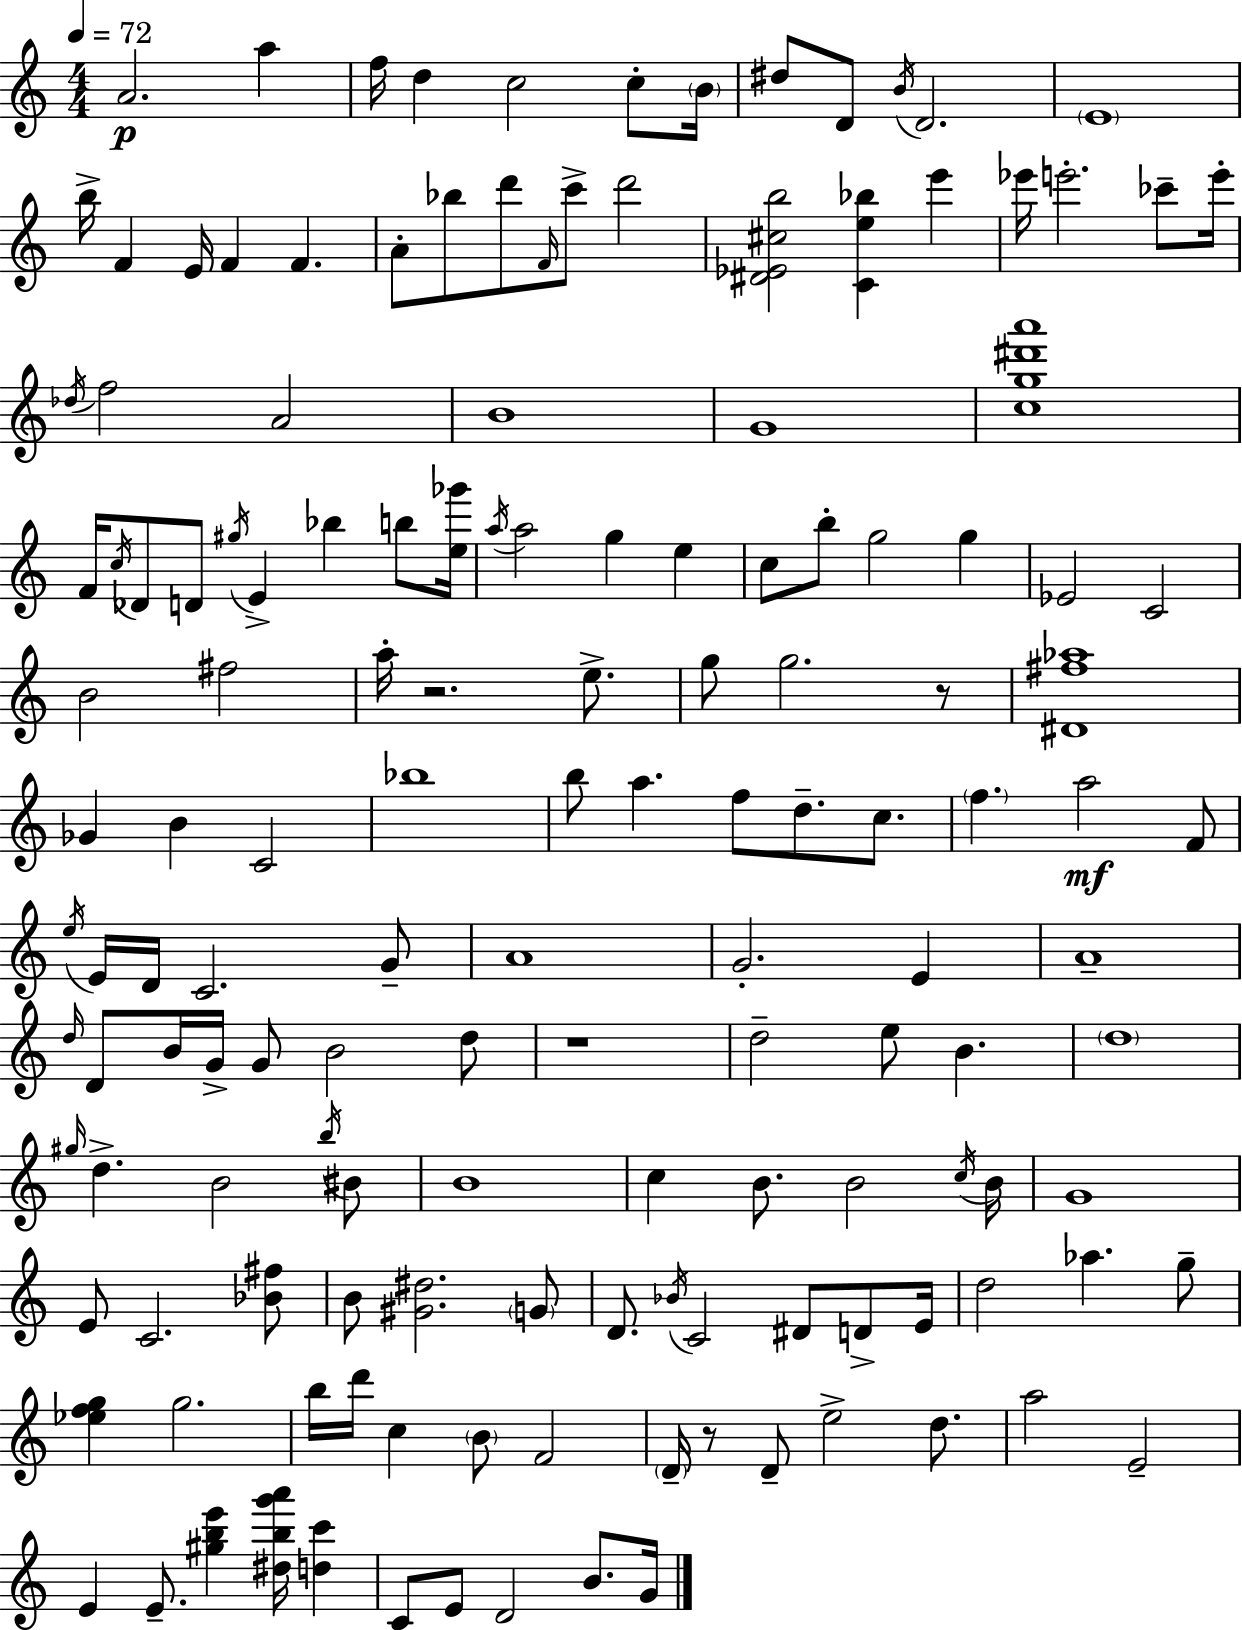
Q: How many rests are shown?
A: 4